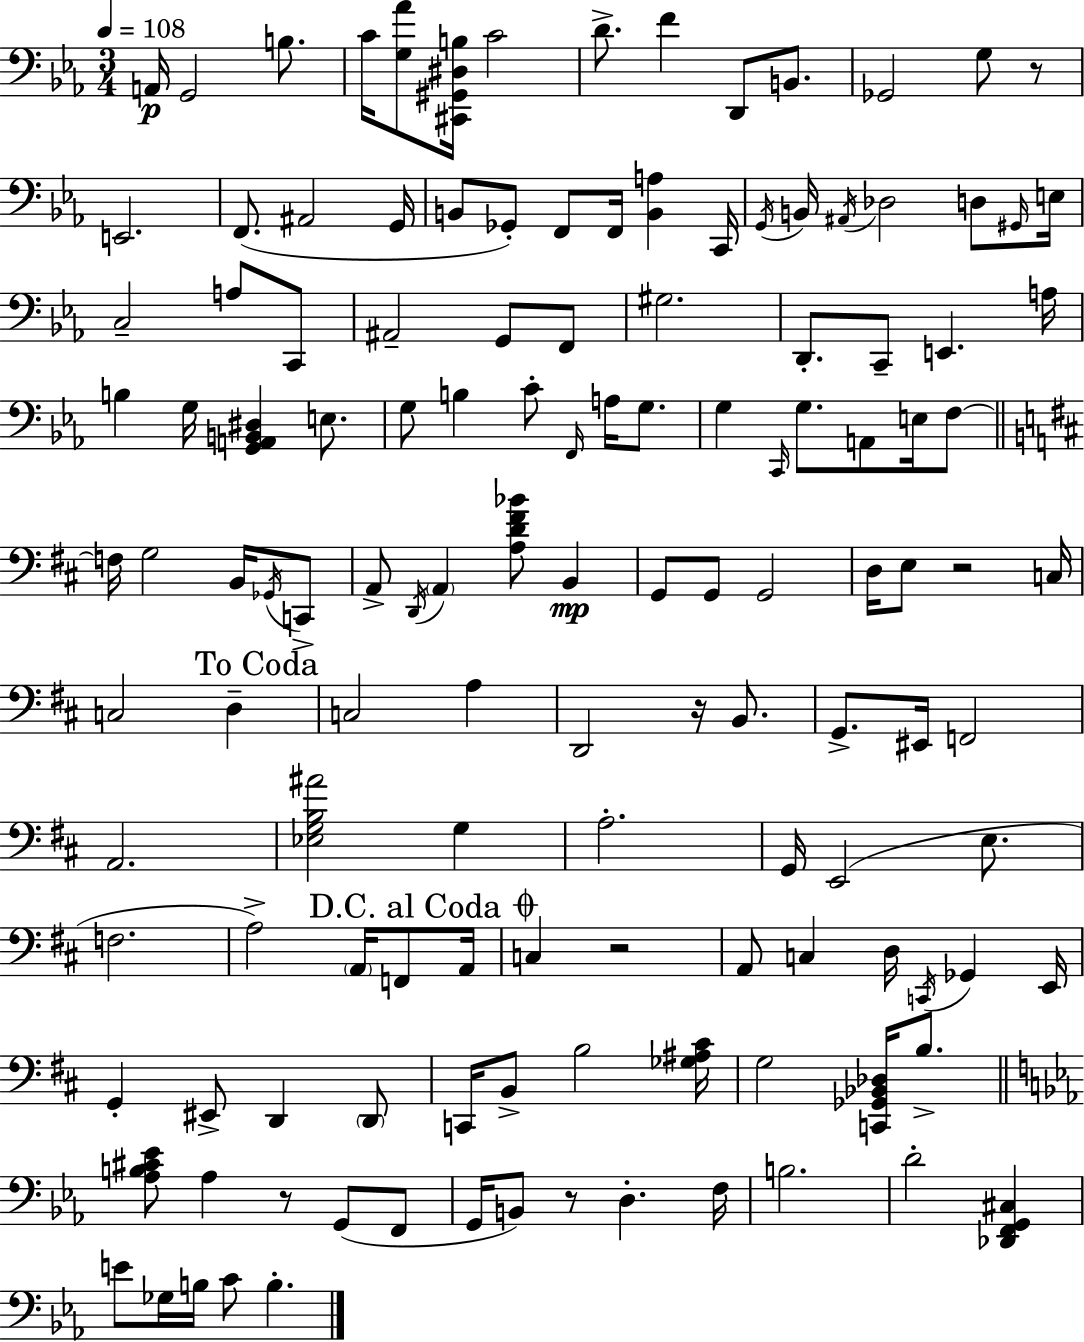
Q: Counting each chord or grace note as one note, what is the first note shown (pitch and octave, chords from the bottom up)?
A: A2